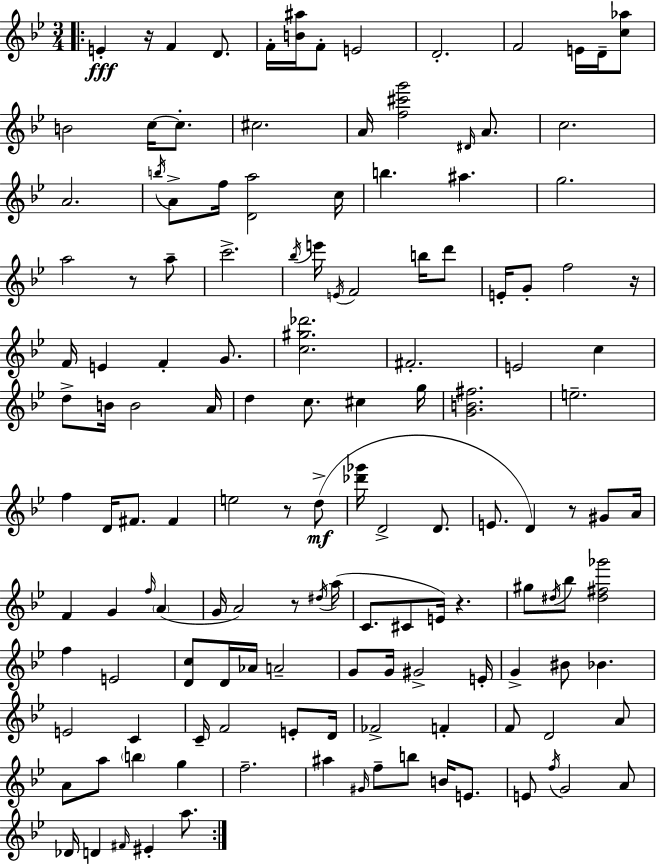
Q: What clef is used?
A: treble